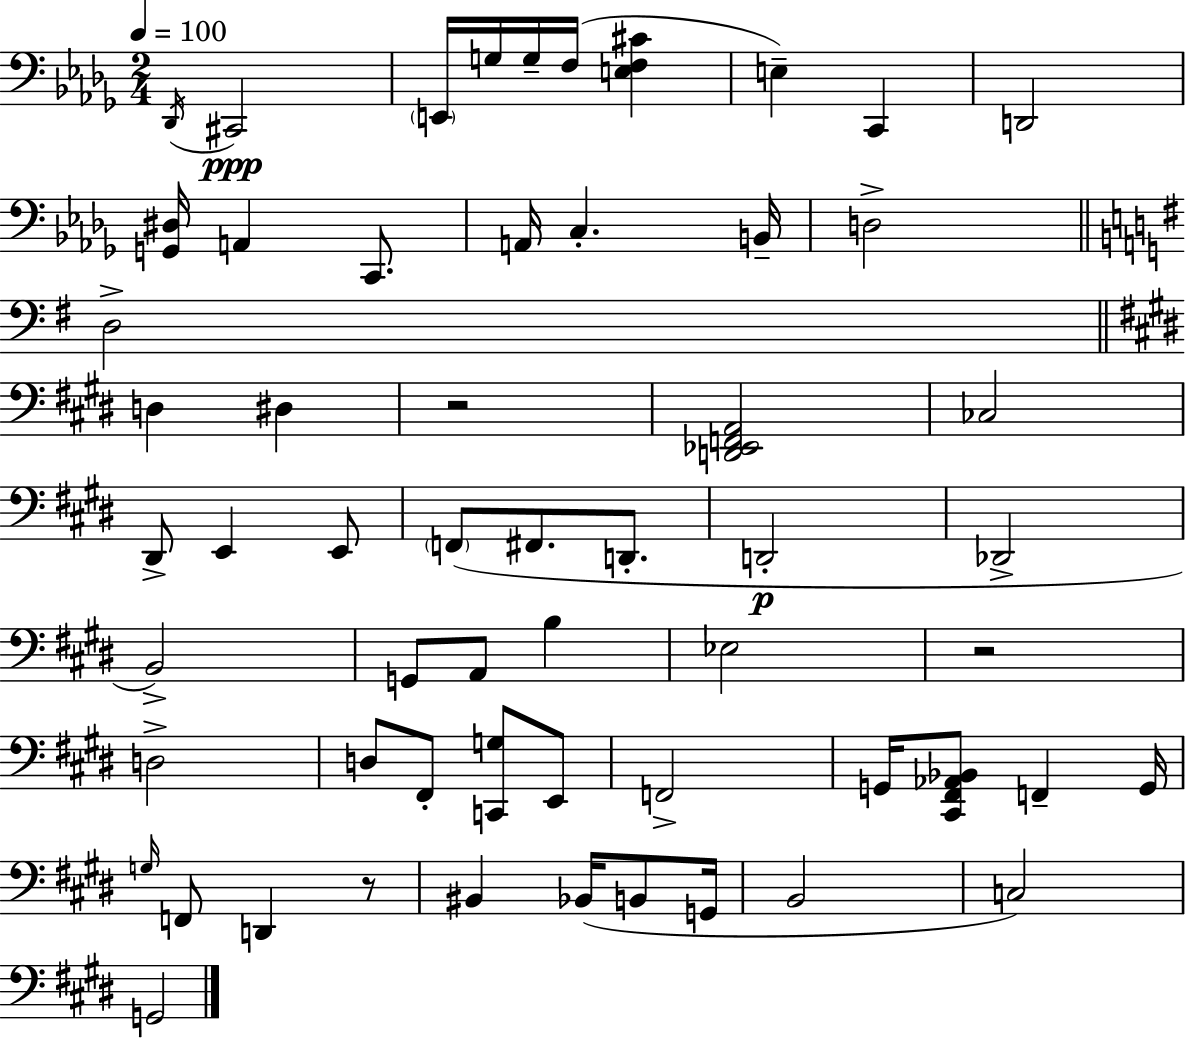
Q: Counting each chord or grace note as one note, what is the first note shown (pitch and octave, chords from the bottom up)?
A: Db2